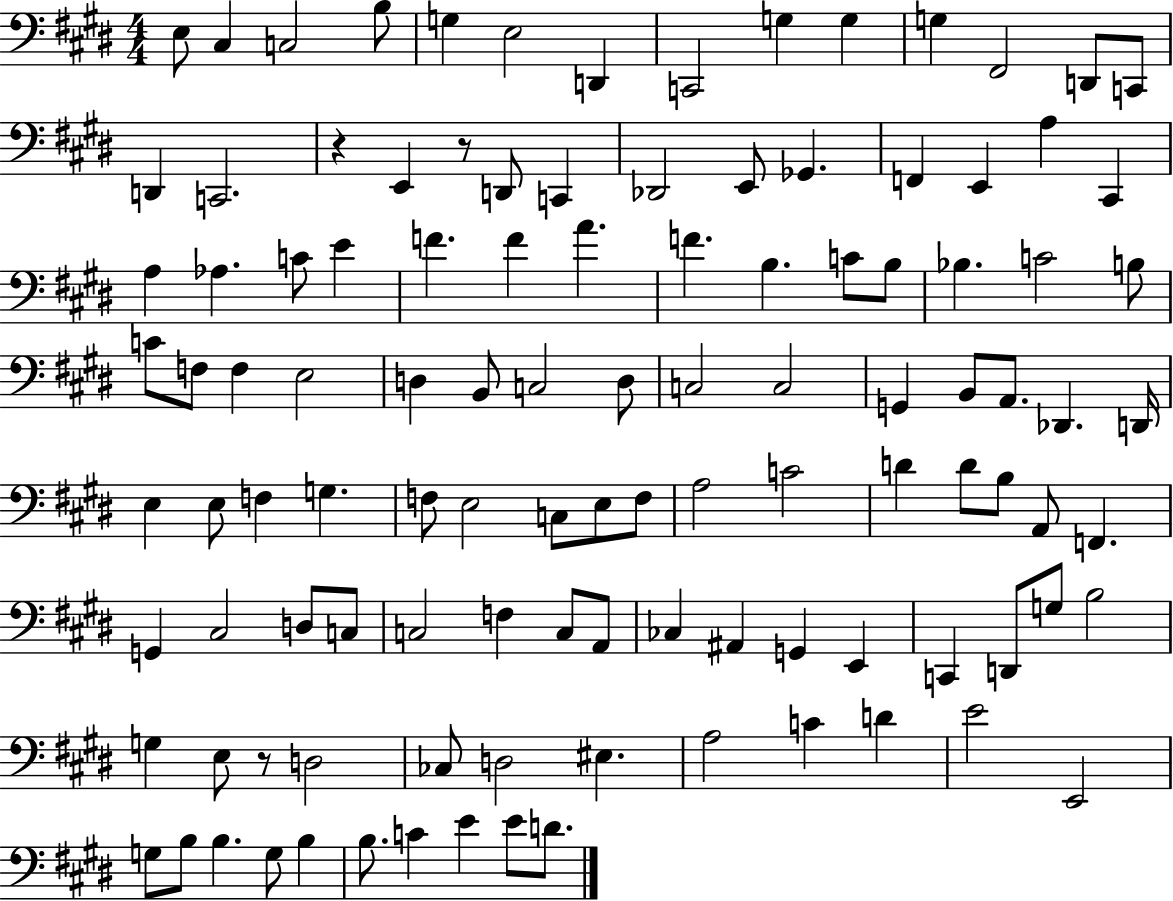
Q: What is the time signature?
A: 4/4